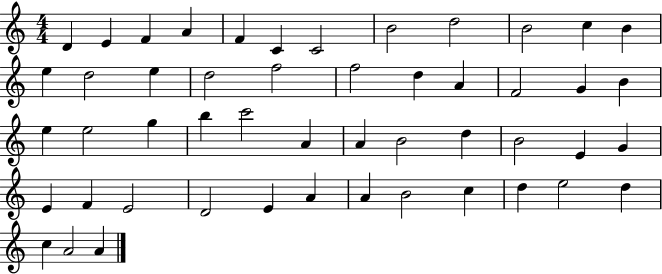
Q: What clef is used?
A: treble